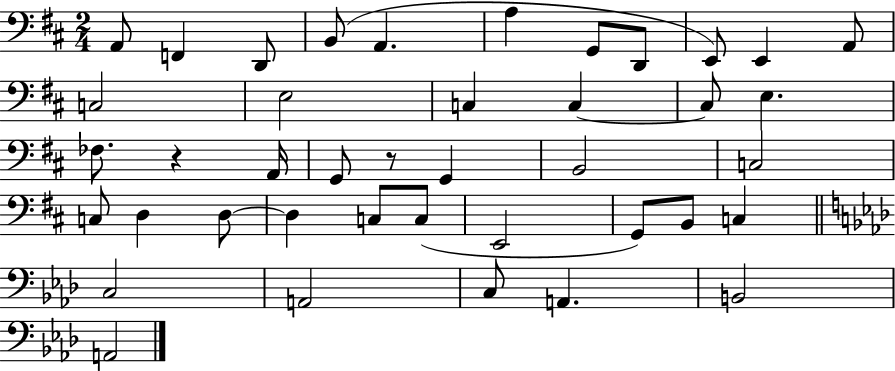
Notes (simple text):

A2/e F2/q D2/e B2/e A2/q. A3/q G2/e D2/e E2/e E2/q A2/e C3/h E3/h C3/q C3/q C3/e E3/q. Fb3/e. R/q A2/s G2/e R/e G2/q B2/h C3/h C3/e D3/q D3/e D3/q C3/e C3/e E2/h G2/e B2/e C3/q C3/h A2/h C3/e A2/q. B2/h A2/h